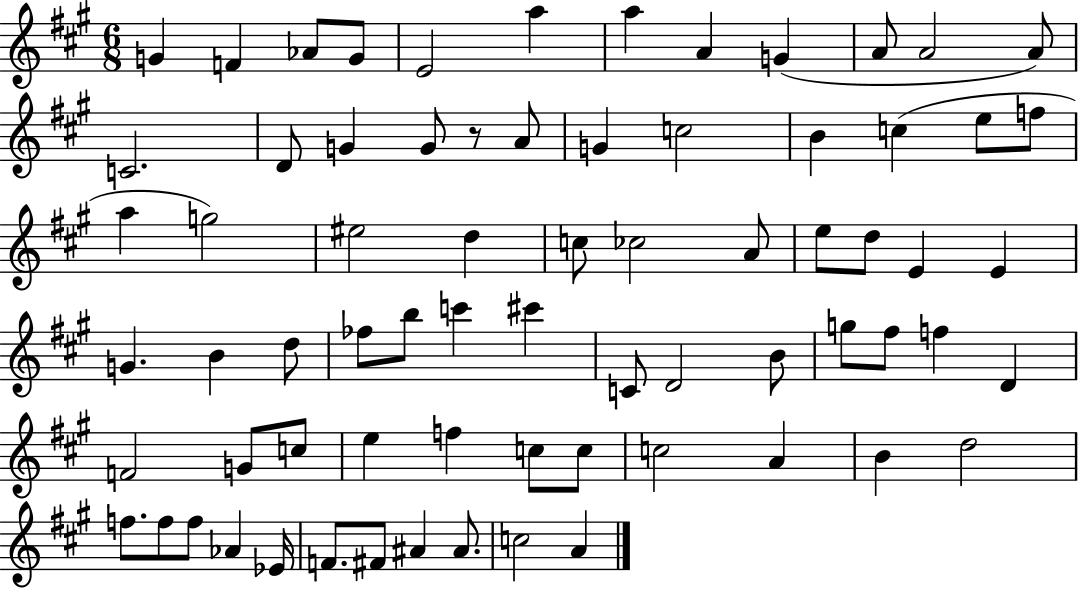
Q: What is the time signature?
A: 6/8